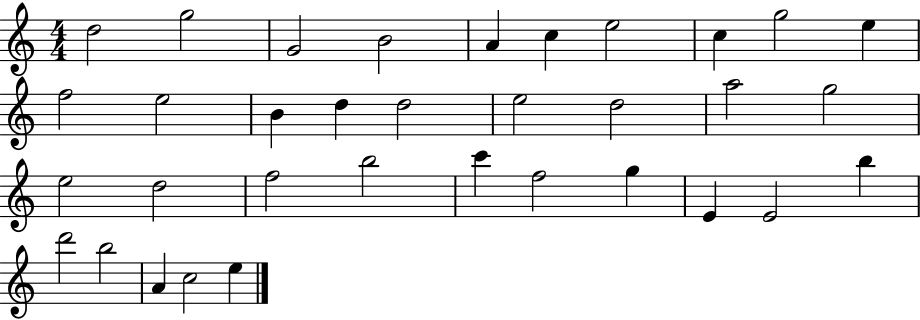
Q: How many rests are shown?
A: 0